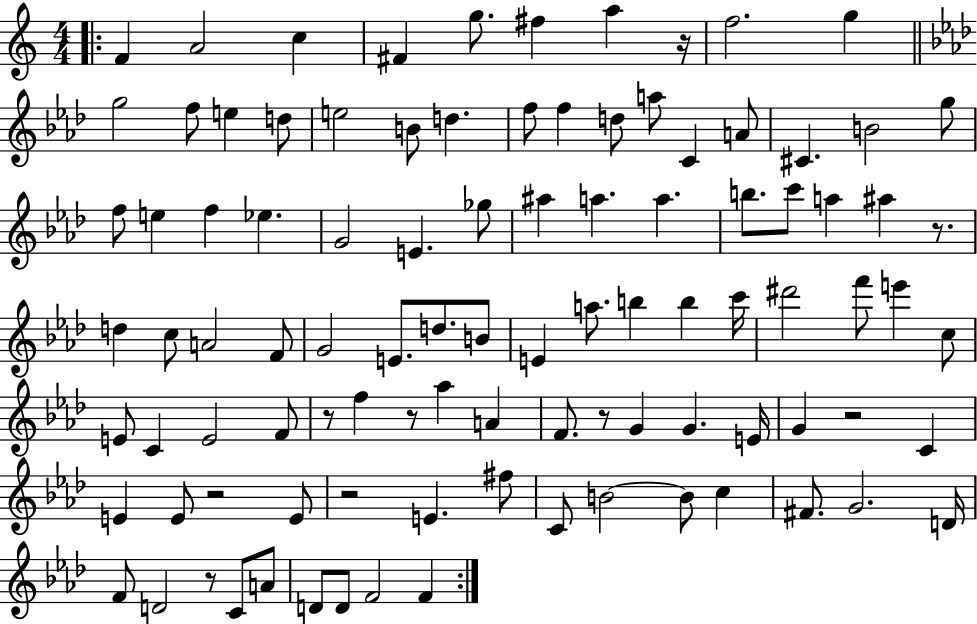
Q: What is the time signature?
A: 4/4